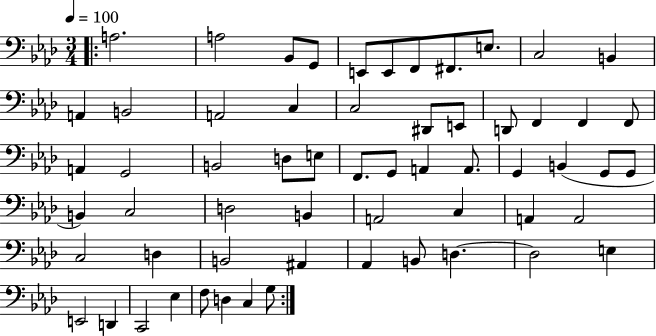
A3/h. A3/h Bb2/e G2/e E2/e E2/e F2/e F#2/e. E3/e. C3/h B2/q A2/q B2/h A2/h C3/q C3/h D#2/e E2/e D2/e F2/q F2/q F2/e A2/q G2/h B2/h D3/e E3/e F2/e. G2/e A2/q A2/e. G2/q B2/q G2/e G2/e B2/q C3/h D3/h B2/q A2/h C3/q A2/q A2/h C3/h D3/q B2/h A#2/q Ab2/q B2/e D3/q. D3/h E3/q E2/h D2/q C2/h Eb3/q F3/e D3/q C3/q G3/e